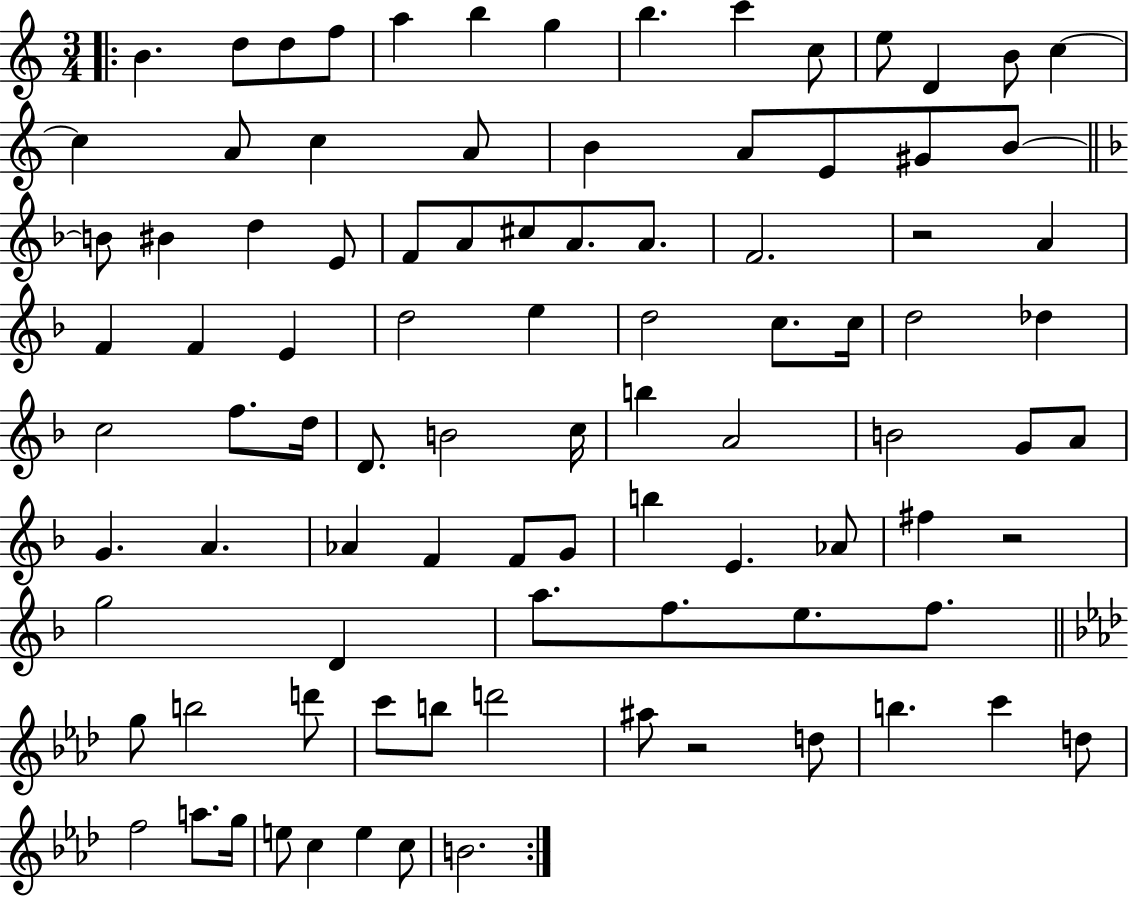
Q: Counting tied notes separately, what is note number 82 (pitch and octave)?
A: D5